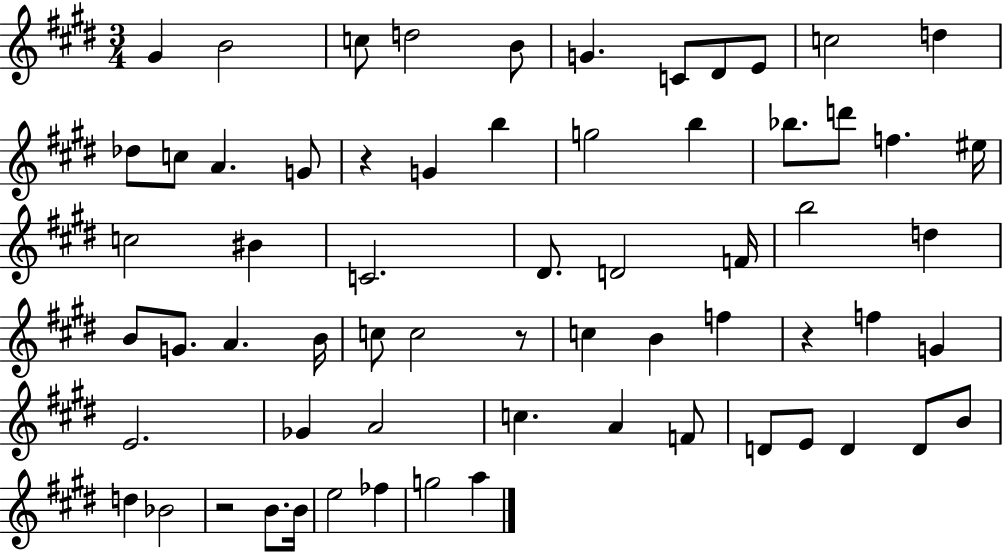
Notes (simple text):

G#4/q B4/h C5/e D5/h B4/e G4/q. C4/e D#4/e E4/e C5/h D5/q Db5/e C5/e A4/q. G4/e R/q G4/q B5/q G5/h B5/q Bb5/e. D6/e F5/q. E#5/s C5/h B#4/q C4/h. D#4/e. D4/h F4/s B5/h D5/q B4/e G4/e. A4/q. B4/s C5/e C5/h R/e C5/q B4/q F5/q R/q F5/q G4/q E4/h. Gb4/q A4/h C5/q. A4/q F4/e D4/e E4/e D4/q D4/e B4/e D5/q Bb4/h R/h B4/e. B4/s E5/h Fb5/q G5/h A5/q